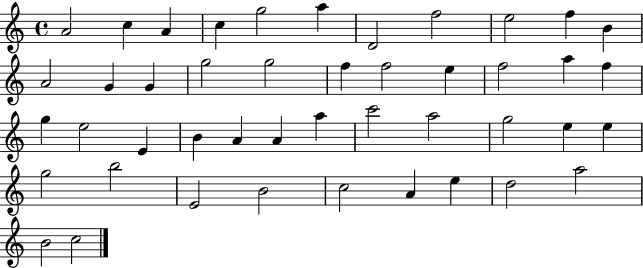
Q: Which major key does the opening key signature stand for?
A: C major